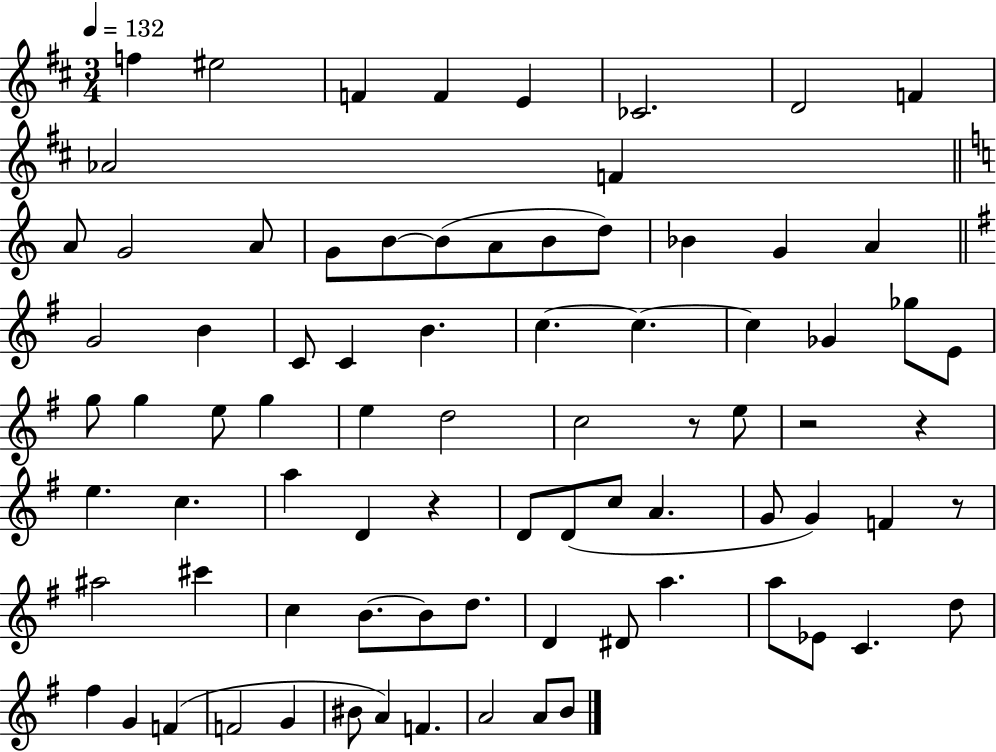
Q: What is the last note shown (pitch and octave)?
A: B4